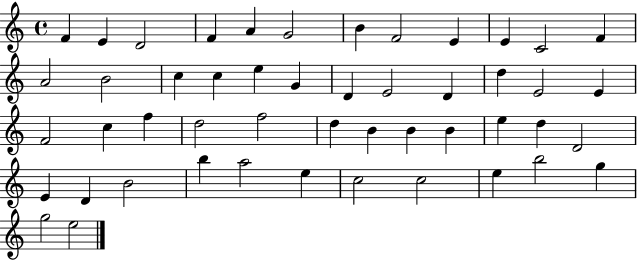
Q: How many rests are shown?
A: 0